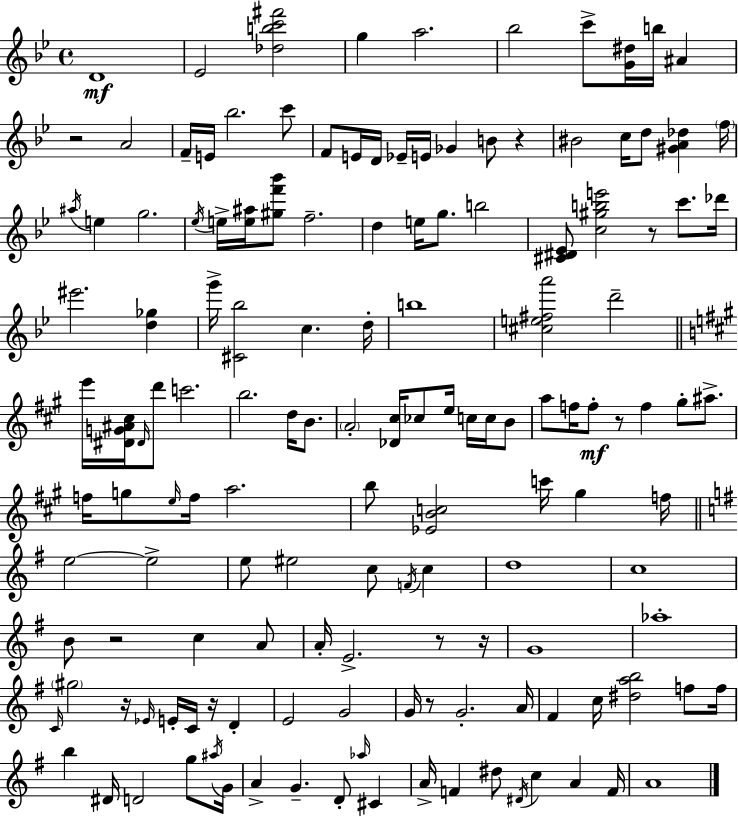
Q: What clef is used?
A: treble